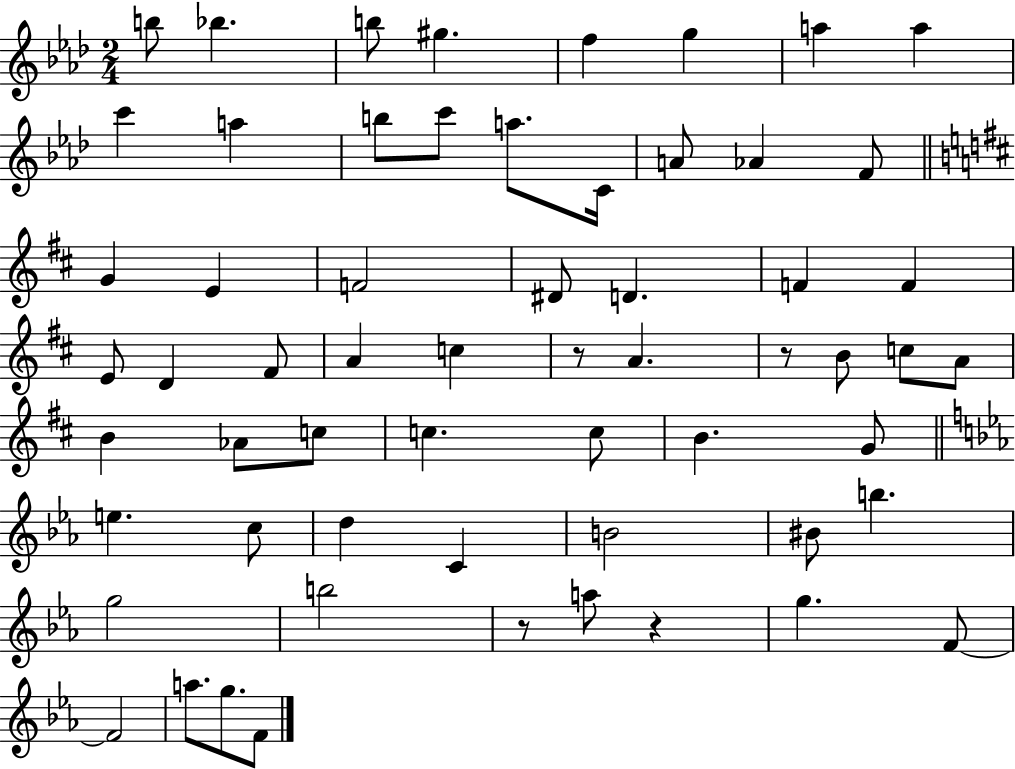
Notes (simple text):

B5/e Bb5/q. B5/e G#5/q. F5/q G5/q A5/q A5/q C6/q A5/q B5/e C6/e A5/e. C4/s A4/e Ab4/q F4/e G4/q E4/q F4/h D#4/e D4/q. F4/q F4/q E4/e D4/q F#4/e A4/q C5/q R/e A4/q. R/e B4/e C5/e A4/e B4/q Ab4/e C5/e C5/q. C5/e B4/q. G4/e E5/q. C5/e D5/q C4/q B4/h B#4/e B5/q. G5/h B5/h R/e A5/e R/q G5/q. F4/e F4/h A5/e. G5/e. F4/e